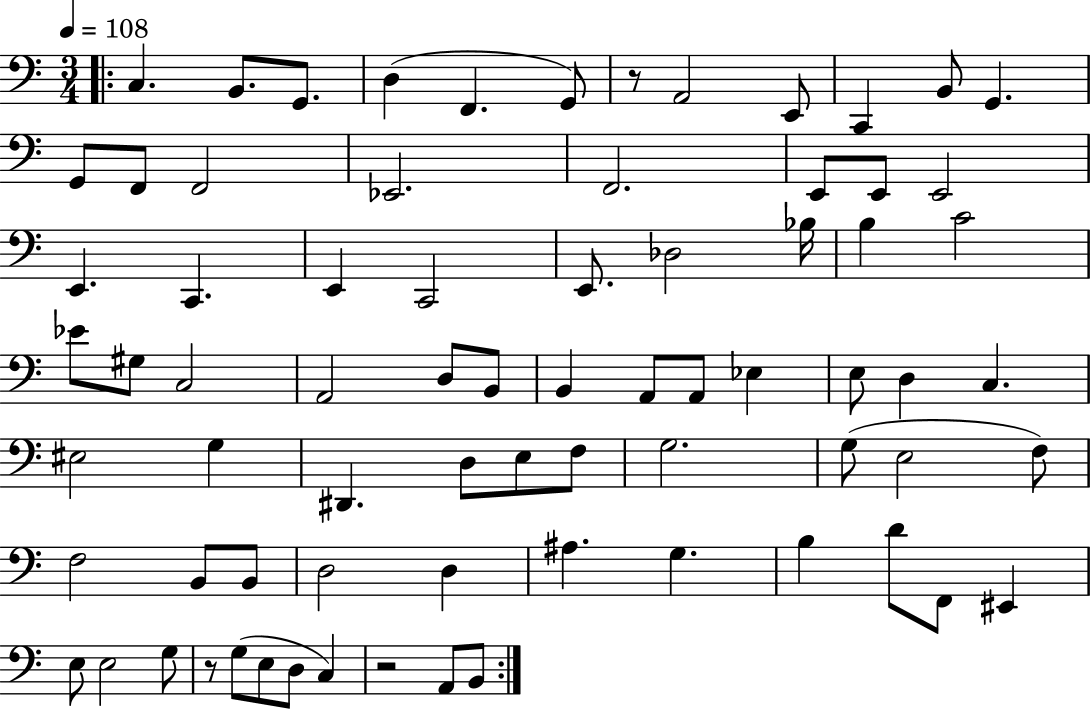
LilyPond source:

{
  \clef bass
  \numericTimeSignature
  \time 3/4
  \key c \major
  \tempo 4 = 108
  \repeat volta 2 { \bar ".|:" c4. b,8. g,8. | d4( f,4. g,8) | r8 a,2 e,8 | c,4 b,8 g,4. | \break g,8 f,8 f,2 | ees,2. | f,2. | e,8 e,8 e,2 | \break e,4. c,4. | e,4 c,2 | e,8. des2 bes16 | b4 c'2 | \break ees'8 gis8 c2 | a,2 d8 b,8 | b,4 a,8 a,8 ees4 | e8 d4 c4. | \break eis2 g4 | dis,4. d8 e8 f8 | g2. | g8( e2 f8) | \break f2 b,8 b,8 | d2 d4 | ais4. g4. | b4 d'8 f,8 eis,4 | \break e8 e2 g8 | r8 g8( e8 d8 c4) | r2 a,8 b,8 | }
}